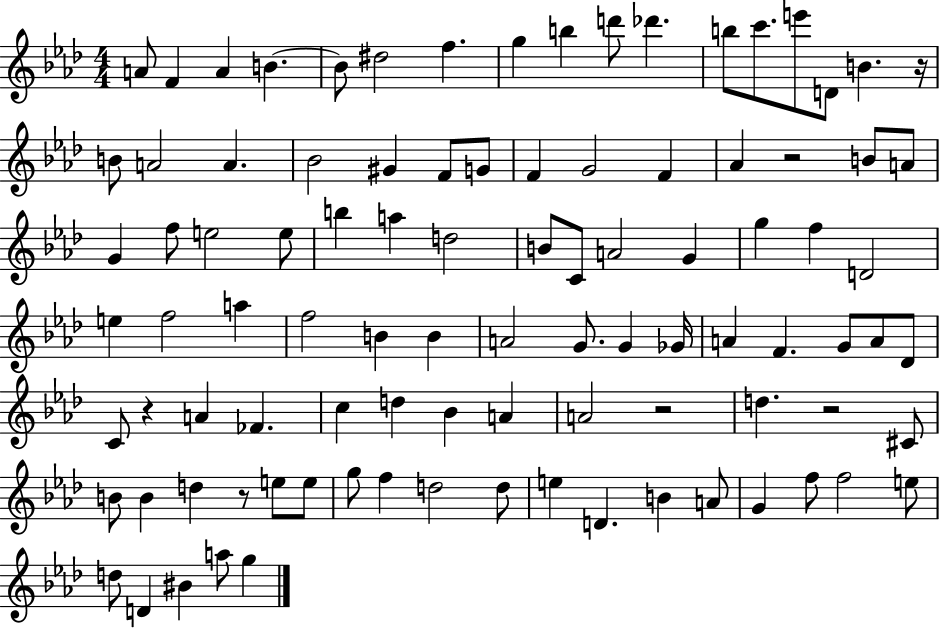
X:1
T:
M:4/4
L:1/8
K:Ab
=A F2 =A2 =B3- | =B ^d4 f3 | g2 =b2 =d' _d'3 | =b c'3/2 =e' =D =B3 z/2 |
=B =A4 =A3 | B4 ^G2 F =G | F2 G4 F2 | A2 z4 =B =A |
G2 f =e4 =e | =b2 =a2 =d4 | =B C =A4 G2 | g2 f2 =D4 |
=e2 f4 =a2 | f4 =B2 =B2 | =A4 G3/2 G2 _G/2 | =A2 F3 G =A D |
C z2 =A2 _F3 | c2 =d2 B2 =A2 | =A4 z4 | =d3 z4 ^C |
=B =B2 =d2 z =e =e | g f2 =d4 =d | =e2 =D3 =B2 =A | G2 f f4 =e |
=d =D2 ^B2 =a g2 |]